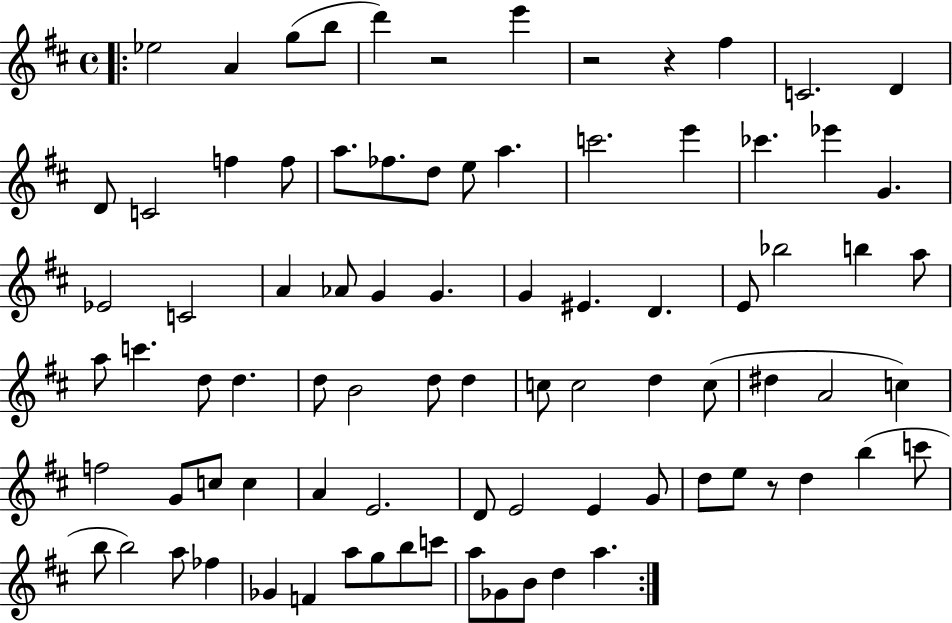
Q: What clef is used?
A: treble